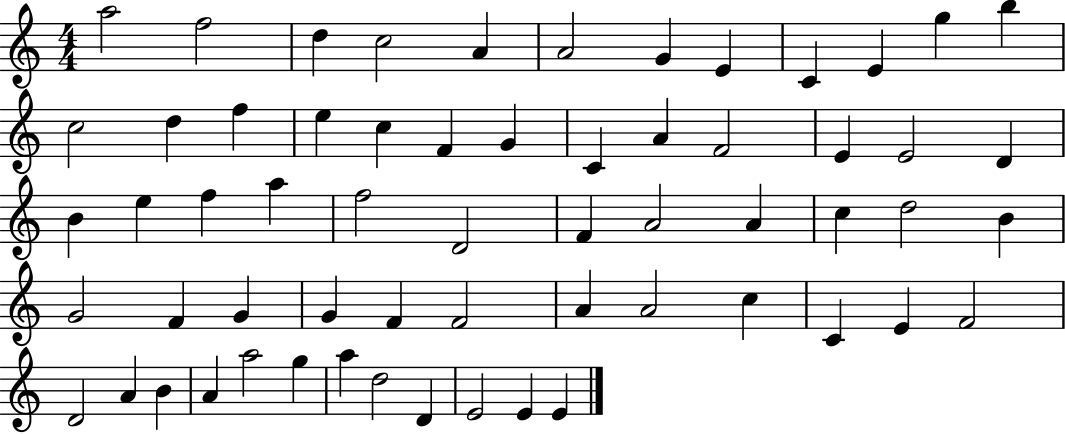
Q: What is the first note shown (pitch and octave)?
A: A5